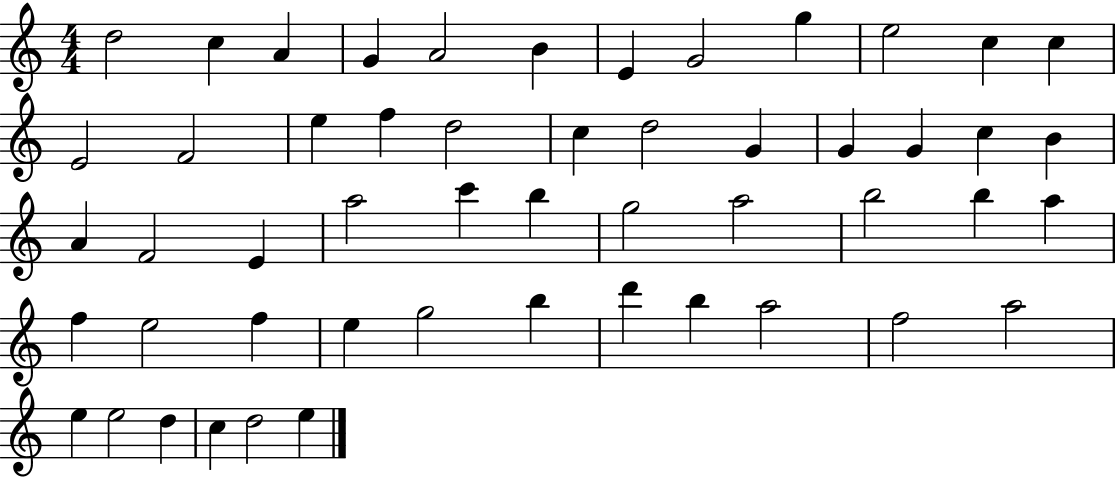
X:1
T:
M:4/4
L:1/8
K:C
d4 c2 A2 | G2 A4 B2 | E2 G4 g2 | e4 c2 c2 |
E4 F4 | e2 f2 d4 | c2 d4 G2 | G2 G2 c2 B2 |
A2 F4 E2 | a4 c'2 b2 | g4 a4 | b4 b2 a2 |
f2 e4 f2 | e2 g4 b2 | d'2 b2 a4 | f4 a4 |
e2 e4 d2 | c2 d4 e2 |]